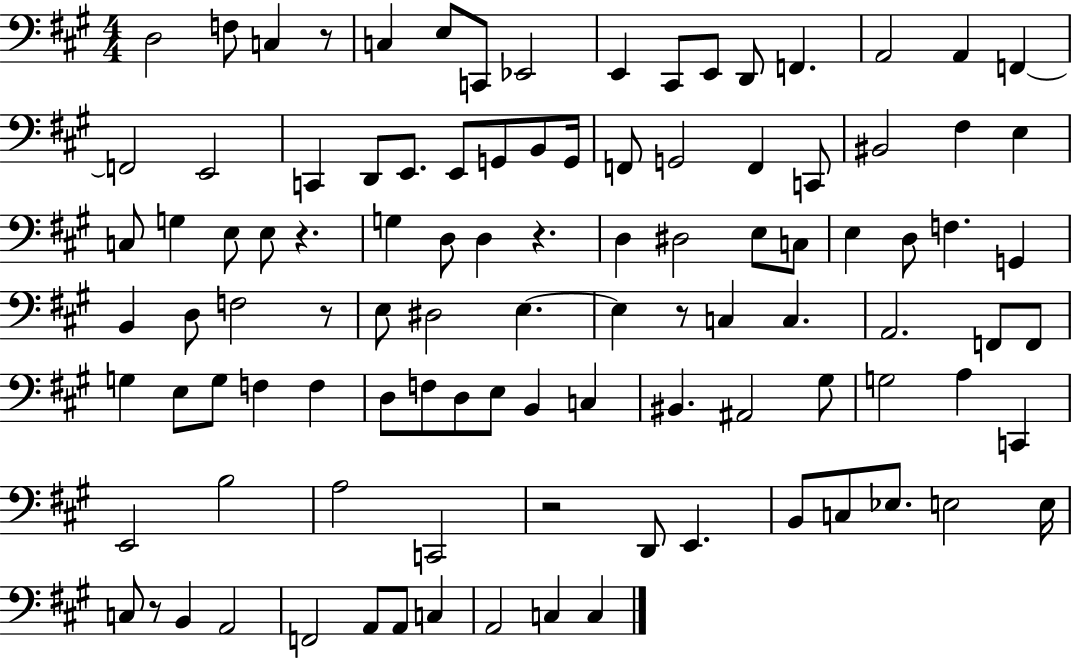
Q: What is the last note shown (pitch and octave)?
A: C3